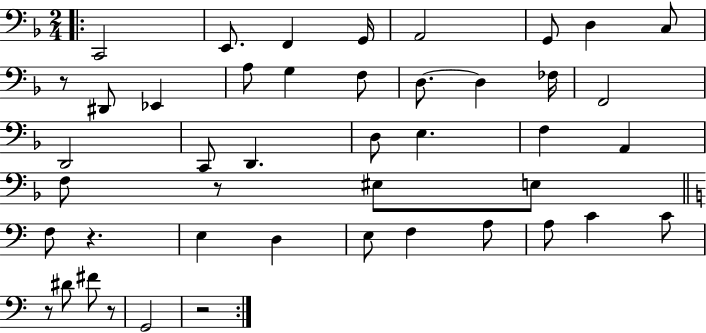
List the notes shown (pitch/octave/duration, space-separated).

C2/h E2/e. F2/q G2/s A2/h G2/e D3/q C3/e R/e D#2/e Eb2/q A3/e G3/q F3/e D3/e. D3/q Fb3/s F2/h D2/h C2/e D2/q. D3/e E3/q. F3/q A2/q F3/e R/e E#3/e E3/e F3/e R/q. E3/q D3/q E3/e F3/q A3/e A3/e C4/q C4/e R/e D#4/e F#4/e R/e G2/h R/h